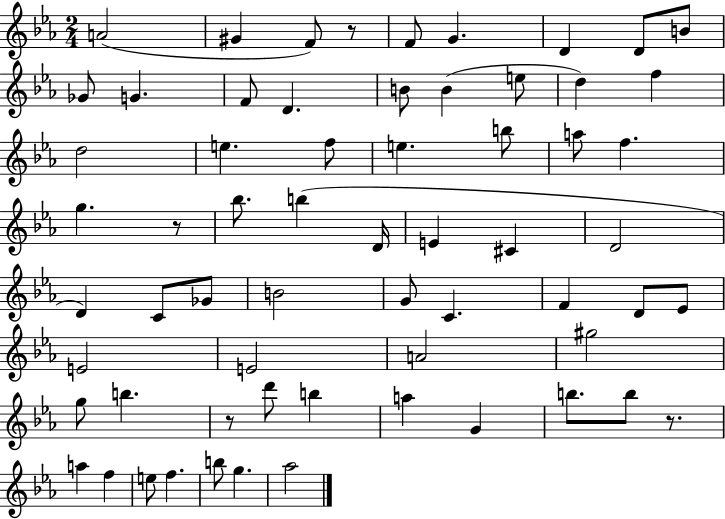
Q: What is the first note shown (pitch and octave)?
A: A4